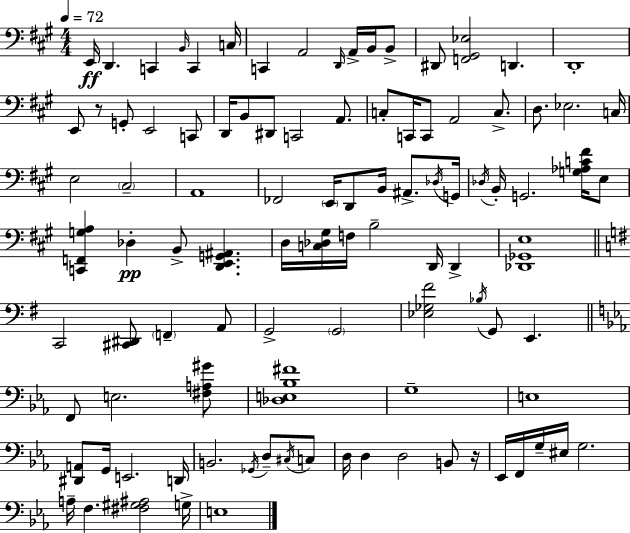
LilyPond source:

{
  \clef bass
  \numericTimeSignature
  \time 4/4
  \key a \major
  \tempo 4 = 72
  e,16\ff d,4. c,4 \grace { b,16 } c,4 c16 | c,4 a,2 \grace { d,16 } a,16-> b,16 b,8-> | dis,8 <f, gis, ees>2 d,4. | d,1-. | \break e,8 r8 g,8-. e,2 c,8 | d,16 b,8 dis,8 c,2 a,8. | c8-. c,16 c,8 a,2 c8.-> | d8. ees2. c16 | \break e2 \parenthesize cis2-- | a,1 | fes,2 \parenthesize e,16 d,8 b,16 ais,8.-> \acciaccatura { des16 } g,16 | \acciaccatura { des16 } b,16-. g,2. <g aes c' fis'>16 e8 | \break <c, f, g a>4 des4-.\pp b,8-> <d, e, g, ais,>4. | d16 <c des gis>16 f16 b2-- d,16 d,4-> | <des, ges, e>1 | \bar "||" \break \key g \major c,2 <cis, dis,>8 \parenthesize f,4-- a,8 | g,2-> \parenthesize g,2 | <ees ges fis'>2 \acciaccatura { bes16 } g,8 e,4. | \bar "||" \break \key c \minor f,8 e2. <fis a gis'>8 | <des e bes fis'>1 | g1-- | e1 | \break <dis, a,>8 g,16 e,2. d,16 | b,2. \acciaccatura { ges,16 } d8-- \acciaccatura { cis16 } c8 | d16 d4 d2 b,8 r16 | ees,16 f,16 g16-- eis16 g2. | \break a16-- f4. <fis gis ais>2 g16-> | e1 | \bar "|."
}